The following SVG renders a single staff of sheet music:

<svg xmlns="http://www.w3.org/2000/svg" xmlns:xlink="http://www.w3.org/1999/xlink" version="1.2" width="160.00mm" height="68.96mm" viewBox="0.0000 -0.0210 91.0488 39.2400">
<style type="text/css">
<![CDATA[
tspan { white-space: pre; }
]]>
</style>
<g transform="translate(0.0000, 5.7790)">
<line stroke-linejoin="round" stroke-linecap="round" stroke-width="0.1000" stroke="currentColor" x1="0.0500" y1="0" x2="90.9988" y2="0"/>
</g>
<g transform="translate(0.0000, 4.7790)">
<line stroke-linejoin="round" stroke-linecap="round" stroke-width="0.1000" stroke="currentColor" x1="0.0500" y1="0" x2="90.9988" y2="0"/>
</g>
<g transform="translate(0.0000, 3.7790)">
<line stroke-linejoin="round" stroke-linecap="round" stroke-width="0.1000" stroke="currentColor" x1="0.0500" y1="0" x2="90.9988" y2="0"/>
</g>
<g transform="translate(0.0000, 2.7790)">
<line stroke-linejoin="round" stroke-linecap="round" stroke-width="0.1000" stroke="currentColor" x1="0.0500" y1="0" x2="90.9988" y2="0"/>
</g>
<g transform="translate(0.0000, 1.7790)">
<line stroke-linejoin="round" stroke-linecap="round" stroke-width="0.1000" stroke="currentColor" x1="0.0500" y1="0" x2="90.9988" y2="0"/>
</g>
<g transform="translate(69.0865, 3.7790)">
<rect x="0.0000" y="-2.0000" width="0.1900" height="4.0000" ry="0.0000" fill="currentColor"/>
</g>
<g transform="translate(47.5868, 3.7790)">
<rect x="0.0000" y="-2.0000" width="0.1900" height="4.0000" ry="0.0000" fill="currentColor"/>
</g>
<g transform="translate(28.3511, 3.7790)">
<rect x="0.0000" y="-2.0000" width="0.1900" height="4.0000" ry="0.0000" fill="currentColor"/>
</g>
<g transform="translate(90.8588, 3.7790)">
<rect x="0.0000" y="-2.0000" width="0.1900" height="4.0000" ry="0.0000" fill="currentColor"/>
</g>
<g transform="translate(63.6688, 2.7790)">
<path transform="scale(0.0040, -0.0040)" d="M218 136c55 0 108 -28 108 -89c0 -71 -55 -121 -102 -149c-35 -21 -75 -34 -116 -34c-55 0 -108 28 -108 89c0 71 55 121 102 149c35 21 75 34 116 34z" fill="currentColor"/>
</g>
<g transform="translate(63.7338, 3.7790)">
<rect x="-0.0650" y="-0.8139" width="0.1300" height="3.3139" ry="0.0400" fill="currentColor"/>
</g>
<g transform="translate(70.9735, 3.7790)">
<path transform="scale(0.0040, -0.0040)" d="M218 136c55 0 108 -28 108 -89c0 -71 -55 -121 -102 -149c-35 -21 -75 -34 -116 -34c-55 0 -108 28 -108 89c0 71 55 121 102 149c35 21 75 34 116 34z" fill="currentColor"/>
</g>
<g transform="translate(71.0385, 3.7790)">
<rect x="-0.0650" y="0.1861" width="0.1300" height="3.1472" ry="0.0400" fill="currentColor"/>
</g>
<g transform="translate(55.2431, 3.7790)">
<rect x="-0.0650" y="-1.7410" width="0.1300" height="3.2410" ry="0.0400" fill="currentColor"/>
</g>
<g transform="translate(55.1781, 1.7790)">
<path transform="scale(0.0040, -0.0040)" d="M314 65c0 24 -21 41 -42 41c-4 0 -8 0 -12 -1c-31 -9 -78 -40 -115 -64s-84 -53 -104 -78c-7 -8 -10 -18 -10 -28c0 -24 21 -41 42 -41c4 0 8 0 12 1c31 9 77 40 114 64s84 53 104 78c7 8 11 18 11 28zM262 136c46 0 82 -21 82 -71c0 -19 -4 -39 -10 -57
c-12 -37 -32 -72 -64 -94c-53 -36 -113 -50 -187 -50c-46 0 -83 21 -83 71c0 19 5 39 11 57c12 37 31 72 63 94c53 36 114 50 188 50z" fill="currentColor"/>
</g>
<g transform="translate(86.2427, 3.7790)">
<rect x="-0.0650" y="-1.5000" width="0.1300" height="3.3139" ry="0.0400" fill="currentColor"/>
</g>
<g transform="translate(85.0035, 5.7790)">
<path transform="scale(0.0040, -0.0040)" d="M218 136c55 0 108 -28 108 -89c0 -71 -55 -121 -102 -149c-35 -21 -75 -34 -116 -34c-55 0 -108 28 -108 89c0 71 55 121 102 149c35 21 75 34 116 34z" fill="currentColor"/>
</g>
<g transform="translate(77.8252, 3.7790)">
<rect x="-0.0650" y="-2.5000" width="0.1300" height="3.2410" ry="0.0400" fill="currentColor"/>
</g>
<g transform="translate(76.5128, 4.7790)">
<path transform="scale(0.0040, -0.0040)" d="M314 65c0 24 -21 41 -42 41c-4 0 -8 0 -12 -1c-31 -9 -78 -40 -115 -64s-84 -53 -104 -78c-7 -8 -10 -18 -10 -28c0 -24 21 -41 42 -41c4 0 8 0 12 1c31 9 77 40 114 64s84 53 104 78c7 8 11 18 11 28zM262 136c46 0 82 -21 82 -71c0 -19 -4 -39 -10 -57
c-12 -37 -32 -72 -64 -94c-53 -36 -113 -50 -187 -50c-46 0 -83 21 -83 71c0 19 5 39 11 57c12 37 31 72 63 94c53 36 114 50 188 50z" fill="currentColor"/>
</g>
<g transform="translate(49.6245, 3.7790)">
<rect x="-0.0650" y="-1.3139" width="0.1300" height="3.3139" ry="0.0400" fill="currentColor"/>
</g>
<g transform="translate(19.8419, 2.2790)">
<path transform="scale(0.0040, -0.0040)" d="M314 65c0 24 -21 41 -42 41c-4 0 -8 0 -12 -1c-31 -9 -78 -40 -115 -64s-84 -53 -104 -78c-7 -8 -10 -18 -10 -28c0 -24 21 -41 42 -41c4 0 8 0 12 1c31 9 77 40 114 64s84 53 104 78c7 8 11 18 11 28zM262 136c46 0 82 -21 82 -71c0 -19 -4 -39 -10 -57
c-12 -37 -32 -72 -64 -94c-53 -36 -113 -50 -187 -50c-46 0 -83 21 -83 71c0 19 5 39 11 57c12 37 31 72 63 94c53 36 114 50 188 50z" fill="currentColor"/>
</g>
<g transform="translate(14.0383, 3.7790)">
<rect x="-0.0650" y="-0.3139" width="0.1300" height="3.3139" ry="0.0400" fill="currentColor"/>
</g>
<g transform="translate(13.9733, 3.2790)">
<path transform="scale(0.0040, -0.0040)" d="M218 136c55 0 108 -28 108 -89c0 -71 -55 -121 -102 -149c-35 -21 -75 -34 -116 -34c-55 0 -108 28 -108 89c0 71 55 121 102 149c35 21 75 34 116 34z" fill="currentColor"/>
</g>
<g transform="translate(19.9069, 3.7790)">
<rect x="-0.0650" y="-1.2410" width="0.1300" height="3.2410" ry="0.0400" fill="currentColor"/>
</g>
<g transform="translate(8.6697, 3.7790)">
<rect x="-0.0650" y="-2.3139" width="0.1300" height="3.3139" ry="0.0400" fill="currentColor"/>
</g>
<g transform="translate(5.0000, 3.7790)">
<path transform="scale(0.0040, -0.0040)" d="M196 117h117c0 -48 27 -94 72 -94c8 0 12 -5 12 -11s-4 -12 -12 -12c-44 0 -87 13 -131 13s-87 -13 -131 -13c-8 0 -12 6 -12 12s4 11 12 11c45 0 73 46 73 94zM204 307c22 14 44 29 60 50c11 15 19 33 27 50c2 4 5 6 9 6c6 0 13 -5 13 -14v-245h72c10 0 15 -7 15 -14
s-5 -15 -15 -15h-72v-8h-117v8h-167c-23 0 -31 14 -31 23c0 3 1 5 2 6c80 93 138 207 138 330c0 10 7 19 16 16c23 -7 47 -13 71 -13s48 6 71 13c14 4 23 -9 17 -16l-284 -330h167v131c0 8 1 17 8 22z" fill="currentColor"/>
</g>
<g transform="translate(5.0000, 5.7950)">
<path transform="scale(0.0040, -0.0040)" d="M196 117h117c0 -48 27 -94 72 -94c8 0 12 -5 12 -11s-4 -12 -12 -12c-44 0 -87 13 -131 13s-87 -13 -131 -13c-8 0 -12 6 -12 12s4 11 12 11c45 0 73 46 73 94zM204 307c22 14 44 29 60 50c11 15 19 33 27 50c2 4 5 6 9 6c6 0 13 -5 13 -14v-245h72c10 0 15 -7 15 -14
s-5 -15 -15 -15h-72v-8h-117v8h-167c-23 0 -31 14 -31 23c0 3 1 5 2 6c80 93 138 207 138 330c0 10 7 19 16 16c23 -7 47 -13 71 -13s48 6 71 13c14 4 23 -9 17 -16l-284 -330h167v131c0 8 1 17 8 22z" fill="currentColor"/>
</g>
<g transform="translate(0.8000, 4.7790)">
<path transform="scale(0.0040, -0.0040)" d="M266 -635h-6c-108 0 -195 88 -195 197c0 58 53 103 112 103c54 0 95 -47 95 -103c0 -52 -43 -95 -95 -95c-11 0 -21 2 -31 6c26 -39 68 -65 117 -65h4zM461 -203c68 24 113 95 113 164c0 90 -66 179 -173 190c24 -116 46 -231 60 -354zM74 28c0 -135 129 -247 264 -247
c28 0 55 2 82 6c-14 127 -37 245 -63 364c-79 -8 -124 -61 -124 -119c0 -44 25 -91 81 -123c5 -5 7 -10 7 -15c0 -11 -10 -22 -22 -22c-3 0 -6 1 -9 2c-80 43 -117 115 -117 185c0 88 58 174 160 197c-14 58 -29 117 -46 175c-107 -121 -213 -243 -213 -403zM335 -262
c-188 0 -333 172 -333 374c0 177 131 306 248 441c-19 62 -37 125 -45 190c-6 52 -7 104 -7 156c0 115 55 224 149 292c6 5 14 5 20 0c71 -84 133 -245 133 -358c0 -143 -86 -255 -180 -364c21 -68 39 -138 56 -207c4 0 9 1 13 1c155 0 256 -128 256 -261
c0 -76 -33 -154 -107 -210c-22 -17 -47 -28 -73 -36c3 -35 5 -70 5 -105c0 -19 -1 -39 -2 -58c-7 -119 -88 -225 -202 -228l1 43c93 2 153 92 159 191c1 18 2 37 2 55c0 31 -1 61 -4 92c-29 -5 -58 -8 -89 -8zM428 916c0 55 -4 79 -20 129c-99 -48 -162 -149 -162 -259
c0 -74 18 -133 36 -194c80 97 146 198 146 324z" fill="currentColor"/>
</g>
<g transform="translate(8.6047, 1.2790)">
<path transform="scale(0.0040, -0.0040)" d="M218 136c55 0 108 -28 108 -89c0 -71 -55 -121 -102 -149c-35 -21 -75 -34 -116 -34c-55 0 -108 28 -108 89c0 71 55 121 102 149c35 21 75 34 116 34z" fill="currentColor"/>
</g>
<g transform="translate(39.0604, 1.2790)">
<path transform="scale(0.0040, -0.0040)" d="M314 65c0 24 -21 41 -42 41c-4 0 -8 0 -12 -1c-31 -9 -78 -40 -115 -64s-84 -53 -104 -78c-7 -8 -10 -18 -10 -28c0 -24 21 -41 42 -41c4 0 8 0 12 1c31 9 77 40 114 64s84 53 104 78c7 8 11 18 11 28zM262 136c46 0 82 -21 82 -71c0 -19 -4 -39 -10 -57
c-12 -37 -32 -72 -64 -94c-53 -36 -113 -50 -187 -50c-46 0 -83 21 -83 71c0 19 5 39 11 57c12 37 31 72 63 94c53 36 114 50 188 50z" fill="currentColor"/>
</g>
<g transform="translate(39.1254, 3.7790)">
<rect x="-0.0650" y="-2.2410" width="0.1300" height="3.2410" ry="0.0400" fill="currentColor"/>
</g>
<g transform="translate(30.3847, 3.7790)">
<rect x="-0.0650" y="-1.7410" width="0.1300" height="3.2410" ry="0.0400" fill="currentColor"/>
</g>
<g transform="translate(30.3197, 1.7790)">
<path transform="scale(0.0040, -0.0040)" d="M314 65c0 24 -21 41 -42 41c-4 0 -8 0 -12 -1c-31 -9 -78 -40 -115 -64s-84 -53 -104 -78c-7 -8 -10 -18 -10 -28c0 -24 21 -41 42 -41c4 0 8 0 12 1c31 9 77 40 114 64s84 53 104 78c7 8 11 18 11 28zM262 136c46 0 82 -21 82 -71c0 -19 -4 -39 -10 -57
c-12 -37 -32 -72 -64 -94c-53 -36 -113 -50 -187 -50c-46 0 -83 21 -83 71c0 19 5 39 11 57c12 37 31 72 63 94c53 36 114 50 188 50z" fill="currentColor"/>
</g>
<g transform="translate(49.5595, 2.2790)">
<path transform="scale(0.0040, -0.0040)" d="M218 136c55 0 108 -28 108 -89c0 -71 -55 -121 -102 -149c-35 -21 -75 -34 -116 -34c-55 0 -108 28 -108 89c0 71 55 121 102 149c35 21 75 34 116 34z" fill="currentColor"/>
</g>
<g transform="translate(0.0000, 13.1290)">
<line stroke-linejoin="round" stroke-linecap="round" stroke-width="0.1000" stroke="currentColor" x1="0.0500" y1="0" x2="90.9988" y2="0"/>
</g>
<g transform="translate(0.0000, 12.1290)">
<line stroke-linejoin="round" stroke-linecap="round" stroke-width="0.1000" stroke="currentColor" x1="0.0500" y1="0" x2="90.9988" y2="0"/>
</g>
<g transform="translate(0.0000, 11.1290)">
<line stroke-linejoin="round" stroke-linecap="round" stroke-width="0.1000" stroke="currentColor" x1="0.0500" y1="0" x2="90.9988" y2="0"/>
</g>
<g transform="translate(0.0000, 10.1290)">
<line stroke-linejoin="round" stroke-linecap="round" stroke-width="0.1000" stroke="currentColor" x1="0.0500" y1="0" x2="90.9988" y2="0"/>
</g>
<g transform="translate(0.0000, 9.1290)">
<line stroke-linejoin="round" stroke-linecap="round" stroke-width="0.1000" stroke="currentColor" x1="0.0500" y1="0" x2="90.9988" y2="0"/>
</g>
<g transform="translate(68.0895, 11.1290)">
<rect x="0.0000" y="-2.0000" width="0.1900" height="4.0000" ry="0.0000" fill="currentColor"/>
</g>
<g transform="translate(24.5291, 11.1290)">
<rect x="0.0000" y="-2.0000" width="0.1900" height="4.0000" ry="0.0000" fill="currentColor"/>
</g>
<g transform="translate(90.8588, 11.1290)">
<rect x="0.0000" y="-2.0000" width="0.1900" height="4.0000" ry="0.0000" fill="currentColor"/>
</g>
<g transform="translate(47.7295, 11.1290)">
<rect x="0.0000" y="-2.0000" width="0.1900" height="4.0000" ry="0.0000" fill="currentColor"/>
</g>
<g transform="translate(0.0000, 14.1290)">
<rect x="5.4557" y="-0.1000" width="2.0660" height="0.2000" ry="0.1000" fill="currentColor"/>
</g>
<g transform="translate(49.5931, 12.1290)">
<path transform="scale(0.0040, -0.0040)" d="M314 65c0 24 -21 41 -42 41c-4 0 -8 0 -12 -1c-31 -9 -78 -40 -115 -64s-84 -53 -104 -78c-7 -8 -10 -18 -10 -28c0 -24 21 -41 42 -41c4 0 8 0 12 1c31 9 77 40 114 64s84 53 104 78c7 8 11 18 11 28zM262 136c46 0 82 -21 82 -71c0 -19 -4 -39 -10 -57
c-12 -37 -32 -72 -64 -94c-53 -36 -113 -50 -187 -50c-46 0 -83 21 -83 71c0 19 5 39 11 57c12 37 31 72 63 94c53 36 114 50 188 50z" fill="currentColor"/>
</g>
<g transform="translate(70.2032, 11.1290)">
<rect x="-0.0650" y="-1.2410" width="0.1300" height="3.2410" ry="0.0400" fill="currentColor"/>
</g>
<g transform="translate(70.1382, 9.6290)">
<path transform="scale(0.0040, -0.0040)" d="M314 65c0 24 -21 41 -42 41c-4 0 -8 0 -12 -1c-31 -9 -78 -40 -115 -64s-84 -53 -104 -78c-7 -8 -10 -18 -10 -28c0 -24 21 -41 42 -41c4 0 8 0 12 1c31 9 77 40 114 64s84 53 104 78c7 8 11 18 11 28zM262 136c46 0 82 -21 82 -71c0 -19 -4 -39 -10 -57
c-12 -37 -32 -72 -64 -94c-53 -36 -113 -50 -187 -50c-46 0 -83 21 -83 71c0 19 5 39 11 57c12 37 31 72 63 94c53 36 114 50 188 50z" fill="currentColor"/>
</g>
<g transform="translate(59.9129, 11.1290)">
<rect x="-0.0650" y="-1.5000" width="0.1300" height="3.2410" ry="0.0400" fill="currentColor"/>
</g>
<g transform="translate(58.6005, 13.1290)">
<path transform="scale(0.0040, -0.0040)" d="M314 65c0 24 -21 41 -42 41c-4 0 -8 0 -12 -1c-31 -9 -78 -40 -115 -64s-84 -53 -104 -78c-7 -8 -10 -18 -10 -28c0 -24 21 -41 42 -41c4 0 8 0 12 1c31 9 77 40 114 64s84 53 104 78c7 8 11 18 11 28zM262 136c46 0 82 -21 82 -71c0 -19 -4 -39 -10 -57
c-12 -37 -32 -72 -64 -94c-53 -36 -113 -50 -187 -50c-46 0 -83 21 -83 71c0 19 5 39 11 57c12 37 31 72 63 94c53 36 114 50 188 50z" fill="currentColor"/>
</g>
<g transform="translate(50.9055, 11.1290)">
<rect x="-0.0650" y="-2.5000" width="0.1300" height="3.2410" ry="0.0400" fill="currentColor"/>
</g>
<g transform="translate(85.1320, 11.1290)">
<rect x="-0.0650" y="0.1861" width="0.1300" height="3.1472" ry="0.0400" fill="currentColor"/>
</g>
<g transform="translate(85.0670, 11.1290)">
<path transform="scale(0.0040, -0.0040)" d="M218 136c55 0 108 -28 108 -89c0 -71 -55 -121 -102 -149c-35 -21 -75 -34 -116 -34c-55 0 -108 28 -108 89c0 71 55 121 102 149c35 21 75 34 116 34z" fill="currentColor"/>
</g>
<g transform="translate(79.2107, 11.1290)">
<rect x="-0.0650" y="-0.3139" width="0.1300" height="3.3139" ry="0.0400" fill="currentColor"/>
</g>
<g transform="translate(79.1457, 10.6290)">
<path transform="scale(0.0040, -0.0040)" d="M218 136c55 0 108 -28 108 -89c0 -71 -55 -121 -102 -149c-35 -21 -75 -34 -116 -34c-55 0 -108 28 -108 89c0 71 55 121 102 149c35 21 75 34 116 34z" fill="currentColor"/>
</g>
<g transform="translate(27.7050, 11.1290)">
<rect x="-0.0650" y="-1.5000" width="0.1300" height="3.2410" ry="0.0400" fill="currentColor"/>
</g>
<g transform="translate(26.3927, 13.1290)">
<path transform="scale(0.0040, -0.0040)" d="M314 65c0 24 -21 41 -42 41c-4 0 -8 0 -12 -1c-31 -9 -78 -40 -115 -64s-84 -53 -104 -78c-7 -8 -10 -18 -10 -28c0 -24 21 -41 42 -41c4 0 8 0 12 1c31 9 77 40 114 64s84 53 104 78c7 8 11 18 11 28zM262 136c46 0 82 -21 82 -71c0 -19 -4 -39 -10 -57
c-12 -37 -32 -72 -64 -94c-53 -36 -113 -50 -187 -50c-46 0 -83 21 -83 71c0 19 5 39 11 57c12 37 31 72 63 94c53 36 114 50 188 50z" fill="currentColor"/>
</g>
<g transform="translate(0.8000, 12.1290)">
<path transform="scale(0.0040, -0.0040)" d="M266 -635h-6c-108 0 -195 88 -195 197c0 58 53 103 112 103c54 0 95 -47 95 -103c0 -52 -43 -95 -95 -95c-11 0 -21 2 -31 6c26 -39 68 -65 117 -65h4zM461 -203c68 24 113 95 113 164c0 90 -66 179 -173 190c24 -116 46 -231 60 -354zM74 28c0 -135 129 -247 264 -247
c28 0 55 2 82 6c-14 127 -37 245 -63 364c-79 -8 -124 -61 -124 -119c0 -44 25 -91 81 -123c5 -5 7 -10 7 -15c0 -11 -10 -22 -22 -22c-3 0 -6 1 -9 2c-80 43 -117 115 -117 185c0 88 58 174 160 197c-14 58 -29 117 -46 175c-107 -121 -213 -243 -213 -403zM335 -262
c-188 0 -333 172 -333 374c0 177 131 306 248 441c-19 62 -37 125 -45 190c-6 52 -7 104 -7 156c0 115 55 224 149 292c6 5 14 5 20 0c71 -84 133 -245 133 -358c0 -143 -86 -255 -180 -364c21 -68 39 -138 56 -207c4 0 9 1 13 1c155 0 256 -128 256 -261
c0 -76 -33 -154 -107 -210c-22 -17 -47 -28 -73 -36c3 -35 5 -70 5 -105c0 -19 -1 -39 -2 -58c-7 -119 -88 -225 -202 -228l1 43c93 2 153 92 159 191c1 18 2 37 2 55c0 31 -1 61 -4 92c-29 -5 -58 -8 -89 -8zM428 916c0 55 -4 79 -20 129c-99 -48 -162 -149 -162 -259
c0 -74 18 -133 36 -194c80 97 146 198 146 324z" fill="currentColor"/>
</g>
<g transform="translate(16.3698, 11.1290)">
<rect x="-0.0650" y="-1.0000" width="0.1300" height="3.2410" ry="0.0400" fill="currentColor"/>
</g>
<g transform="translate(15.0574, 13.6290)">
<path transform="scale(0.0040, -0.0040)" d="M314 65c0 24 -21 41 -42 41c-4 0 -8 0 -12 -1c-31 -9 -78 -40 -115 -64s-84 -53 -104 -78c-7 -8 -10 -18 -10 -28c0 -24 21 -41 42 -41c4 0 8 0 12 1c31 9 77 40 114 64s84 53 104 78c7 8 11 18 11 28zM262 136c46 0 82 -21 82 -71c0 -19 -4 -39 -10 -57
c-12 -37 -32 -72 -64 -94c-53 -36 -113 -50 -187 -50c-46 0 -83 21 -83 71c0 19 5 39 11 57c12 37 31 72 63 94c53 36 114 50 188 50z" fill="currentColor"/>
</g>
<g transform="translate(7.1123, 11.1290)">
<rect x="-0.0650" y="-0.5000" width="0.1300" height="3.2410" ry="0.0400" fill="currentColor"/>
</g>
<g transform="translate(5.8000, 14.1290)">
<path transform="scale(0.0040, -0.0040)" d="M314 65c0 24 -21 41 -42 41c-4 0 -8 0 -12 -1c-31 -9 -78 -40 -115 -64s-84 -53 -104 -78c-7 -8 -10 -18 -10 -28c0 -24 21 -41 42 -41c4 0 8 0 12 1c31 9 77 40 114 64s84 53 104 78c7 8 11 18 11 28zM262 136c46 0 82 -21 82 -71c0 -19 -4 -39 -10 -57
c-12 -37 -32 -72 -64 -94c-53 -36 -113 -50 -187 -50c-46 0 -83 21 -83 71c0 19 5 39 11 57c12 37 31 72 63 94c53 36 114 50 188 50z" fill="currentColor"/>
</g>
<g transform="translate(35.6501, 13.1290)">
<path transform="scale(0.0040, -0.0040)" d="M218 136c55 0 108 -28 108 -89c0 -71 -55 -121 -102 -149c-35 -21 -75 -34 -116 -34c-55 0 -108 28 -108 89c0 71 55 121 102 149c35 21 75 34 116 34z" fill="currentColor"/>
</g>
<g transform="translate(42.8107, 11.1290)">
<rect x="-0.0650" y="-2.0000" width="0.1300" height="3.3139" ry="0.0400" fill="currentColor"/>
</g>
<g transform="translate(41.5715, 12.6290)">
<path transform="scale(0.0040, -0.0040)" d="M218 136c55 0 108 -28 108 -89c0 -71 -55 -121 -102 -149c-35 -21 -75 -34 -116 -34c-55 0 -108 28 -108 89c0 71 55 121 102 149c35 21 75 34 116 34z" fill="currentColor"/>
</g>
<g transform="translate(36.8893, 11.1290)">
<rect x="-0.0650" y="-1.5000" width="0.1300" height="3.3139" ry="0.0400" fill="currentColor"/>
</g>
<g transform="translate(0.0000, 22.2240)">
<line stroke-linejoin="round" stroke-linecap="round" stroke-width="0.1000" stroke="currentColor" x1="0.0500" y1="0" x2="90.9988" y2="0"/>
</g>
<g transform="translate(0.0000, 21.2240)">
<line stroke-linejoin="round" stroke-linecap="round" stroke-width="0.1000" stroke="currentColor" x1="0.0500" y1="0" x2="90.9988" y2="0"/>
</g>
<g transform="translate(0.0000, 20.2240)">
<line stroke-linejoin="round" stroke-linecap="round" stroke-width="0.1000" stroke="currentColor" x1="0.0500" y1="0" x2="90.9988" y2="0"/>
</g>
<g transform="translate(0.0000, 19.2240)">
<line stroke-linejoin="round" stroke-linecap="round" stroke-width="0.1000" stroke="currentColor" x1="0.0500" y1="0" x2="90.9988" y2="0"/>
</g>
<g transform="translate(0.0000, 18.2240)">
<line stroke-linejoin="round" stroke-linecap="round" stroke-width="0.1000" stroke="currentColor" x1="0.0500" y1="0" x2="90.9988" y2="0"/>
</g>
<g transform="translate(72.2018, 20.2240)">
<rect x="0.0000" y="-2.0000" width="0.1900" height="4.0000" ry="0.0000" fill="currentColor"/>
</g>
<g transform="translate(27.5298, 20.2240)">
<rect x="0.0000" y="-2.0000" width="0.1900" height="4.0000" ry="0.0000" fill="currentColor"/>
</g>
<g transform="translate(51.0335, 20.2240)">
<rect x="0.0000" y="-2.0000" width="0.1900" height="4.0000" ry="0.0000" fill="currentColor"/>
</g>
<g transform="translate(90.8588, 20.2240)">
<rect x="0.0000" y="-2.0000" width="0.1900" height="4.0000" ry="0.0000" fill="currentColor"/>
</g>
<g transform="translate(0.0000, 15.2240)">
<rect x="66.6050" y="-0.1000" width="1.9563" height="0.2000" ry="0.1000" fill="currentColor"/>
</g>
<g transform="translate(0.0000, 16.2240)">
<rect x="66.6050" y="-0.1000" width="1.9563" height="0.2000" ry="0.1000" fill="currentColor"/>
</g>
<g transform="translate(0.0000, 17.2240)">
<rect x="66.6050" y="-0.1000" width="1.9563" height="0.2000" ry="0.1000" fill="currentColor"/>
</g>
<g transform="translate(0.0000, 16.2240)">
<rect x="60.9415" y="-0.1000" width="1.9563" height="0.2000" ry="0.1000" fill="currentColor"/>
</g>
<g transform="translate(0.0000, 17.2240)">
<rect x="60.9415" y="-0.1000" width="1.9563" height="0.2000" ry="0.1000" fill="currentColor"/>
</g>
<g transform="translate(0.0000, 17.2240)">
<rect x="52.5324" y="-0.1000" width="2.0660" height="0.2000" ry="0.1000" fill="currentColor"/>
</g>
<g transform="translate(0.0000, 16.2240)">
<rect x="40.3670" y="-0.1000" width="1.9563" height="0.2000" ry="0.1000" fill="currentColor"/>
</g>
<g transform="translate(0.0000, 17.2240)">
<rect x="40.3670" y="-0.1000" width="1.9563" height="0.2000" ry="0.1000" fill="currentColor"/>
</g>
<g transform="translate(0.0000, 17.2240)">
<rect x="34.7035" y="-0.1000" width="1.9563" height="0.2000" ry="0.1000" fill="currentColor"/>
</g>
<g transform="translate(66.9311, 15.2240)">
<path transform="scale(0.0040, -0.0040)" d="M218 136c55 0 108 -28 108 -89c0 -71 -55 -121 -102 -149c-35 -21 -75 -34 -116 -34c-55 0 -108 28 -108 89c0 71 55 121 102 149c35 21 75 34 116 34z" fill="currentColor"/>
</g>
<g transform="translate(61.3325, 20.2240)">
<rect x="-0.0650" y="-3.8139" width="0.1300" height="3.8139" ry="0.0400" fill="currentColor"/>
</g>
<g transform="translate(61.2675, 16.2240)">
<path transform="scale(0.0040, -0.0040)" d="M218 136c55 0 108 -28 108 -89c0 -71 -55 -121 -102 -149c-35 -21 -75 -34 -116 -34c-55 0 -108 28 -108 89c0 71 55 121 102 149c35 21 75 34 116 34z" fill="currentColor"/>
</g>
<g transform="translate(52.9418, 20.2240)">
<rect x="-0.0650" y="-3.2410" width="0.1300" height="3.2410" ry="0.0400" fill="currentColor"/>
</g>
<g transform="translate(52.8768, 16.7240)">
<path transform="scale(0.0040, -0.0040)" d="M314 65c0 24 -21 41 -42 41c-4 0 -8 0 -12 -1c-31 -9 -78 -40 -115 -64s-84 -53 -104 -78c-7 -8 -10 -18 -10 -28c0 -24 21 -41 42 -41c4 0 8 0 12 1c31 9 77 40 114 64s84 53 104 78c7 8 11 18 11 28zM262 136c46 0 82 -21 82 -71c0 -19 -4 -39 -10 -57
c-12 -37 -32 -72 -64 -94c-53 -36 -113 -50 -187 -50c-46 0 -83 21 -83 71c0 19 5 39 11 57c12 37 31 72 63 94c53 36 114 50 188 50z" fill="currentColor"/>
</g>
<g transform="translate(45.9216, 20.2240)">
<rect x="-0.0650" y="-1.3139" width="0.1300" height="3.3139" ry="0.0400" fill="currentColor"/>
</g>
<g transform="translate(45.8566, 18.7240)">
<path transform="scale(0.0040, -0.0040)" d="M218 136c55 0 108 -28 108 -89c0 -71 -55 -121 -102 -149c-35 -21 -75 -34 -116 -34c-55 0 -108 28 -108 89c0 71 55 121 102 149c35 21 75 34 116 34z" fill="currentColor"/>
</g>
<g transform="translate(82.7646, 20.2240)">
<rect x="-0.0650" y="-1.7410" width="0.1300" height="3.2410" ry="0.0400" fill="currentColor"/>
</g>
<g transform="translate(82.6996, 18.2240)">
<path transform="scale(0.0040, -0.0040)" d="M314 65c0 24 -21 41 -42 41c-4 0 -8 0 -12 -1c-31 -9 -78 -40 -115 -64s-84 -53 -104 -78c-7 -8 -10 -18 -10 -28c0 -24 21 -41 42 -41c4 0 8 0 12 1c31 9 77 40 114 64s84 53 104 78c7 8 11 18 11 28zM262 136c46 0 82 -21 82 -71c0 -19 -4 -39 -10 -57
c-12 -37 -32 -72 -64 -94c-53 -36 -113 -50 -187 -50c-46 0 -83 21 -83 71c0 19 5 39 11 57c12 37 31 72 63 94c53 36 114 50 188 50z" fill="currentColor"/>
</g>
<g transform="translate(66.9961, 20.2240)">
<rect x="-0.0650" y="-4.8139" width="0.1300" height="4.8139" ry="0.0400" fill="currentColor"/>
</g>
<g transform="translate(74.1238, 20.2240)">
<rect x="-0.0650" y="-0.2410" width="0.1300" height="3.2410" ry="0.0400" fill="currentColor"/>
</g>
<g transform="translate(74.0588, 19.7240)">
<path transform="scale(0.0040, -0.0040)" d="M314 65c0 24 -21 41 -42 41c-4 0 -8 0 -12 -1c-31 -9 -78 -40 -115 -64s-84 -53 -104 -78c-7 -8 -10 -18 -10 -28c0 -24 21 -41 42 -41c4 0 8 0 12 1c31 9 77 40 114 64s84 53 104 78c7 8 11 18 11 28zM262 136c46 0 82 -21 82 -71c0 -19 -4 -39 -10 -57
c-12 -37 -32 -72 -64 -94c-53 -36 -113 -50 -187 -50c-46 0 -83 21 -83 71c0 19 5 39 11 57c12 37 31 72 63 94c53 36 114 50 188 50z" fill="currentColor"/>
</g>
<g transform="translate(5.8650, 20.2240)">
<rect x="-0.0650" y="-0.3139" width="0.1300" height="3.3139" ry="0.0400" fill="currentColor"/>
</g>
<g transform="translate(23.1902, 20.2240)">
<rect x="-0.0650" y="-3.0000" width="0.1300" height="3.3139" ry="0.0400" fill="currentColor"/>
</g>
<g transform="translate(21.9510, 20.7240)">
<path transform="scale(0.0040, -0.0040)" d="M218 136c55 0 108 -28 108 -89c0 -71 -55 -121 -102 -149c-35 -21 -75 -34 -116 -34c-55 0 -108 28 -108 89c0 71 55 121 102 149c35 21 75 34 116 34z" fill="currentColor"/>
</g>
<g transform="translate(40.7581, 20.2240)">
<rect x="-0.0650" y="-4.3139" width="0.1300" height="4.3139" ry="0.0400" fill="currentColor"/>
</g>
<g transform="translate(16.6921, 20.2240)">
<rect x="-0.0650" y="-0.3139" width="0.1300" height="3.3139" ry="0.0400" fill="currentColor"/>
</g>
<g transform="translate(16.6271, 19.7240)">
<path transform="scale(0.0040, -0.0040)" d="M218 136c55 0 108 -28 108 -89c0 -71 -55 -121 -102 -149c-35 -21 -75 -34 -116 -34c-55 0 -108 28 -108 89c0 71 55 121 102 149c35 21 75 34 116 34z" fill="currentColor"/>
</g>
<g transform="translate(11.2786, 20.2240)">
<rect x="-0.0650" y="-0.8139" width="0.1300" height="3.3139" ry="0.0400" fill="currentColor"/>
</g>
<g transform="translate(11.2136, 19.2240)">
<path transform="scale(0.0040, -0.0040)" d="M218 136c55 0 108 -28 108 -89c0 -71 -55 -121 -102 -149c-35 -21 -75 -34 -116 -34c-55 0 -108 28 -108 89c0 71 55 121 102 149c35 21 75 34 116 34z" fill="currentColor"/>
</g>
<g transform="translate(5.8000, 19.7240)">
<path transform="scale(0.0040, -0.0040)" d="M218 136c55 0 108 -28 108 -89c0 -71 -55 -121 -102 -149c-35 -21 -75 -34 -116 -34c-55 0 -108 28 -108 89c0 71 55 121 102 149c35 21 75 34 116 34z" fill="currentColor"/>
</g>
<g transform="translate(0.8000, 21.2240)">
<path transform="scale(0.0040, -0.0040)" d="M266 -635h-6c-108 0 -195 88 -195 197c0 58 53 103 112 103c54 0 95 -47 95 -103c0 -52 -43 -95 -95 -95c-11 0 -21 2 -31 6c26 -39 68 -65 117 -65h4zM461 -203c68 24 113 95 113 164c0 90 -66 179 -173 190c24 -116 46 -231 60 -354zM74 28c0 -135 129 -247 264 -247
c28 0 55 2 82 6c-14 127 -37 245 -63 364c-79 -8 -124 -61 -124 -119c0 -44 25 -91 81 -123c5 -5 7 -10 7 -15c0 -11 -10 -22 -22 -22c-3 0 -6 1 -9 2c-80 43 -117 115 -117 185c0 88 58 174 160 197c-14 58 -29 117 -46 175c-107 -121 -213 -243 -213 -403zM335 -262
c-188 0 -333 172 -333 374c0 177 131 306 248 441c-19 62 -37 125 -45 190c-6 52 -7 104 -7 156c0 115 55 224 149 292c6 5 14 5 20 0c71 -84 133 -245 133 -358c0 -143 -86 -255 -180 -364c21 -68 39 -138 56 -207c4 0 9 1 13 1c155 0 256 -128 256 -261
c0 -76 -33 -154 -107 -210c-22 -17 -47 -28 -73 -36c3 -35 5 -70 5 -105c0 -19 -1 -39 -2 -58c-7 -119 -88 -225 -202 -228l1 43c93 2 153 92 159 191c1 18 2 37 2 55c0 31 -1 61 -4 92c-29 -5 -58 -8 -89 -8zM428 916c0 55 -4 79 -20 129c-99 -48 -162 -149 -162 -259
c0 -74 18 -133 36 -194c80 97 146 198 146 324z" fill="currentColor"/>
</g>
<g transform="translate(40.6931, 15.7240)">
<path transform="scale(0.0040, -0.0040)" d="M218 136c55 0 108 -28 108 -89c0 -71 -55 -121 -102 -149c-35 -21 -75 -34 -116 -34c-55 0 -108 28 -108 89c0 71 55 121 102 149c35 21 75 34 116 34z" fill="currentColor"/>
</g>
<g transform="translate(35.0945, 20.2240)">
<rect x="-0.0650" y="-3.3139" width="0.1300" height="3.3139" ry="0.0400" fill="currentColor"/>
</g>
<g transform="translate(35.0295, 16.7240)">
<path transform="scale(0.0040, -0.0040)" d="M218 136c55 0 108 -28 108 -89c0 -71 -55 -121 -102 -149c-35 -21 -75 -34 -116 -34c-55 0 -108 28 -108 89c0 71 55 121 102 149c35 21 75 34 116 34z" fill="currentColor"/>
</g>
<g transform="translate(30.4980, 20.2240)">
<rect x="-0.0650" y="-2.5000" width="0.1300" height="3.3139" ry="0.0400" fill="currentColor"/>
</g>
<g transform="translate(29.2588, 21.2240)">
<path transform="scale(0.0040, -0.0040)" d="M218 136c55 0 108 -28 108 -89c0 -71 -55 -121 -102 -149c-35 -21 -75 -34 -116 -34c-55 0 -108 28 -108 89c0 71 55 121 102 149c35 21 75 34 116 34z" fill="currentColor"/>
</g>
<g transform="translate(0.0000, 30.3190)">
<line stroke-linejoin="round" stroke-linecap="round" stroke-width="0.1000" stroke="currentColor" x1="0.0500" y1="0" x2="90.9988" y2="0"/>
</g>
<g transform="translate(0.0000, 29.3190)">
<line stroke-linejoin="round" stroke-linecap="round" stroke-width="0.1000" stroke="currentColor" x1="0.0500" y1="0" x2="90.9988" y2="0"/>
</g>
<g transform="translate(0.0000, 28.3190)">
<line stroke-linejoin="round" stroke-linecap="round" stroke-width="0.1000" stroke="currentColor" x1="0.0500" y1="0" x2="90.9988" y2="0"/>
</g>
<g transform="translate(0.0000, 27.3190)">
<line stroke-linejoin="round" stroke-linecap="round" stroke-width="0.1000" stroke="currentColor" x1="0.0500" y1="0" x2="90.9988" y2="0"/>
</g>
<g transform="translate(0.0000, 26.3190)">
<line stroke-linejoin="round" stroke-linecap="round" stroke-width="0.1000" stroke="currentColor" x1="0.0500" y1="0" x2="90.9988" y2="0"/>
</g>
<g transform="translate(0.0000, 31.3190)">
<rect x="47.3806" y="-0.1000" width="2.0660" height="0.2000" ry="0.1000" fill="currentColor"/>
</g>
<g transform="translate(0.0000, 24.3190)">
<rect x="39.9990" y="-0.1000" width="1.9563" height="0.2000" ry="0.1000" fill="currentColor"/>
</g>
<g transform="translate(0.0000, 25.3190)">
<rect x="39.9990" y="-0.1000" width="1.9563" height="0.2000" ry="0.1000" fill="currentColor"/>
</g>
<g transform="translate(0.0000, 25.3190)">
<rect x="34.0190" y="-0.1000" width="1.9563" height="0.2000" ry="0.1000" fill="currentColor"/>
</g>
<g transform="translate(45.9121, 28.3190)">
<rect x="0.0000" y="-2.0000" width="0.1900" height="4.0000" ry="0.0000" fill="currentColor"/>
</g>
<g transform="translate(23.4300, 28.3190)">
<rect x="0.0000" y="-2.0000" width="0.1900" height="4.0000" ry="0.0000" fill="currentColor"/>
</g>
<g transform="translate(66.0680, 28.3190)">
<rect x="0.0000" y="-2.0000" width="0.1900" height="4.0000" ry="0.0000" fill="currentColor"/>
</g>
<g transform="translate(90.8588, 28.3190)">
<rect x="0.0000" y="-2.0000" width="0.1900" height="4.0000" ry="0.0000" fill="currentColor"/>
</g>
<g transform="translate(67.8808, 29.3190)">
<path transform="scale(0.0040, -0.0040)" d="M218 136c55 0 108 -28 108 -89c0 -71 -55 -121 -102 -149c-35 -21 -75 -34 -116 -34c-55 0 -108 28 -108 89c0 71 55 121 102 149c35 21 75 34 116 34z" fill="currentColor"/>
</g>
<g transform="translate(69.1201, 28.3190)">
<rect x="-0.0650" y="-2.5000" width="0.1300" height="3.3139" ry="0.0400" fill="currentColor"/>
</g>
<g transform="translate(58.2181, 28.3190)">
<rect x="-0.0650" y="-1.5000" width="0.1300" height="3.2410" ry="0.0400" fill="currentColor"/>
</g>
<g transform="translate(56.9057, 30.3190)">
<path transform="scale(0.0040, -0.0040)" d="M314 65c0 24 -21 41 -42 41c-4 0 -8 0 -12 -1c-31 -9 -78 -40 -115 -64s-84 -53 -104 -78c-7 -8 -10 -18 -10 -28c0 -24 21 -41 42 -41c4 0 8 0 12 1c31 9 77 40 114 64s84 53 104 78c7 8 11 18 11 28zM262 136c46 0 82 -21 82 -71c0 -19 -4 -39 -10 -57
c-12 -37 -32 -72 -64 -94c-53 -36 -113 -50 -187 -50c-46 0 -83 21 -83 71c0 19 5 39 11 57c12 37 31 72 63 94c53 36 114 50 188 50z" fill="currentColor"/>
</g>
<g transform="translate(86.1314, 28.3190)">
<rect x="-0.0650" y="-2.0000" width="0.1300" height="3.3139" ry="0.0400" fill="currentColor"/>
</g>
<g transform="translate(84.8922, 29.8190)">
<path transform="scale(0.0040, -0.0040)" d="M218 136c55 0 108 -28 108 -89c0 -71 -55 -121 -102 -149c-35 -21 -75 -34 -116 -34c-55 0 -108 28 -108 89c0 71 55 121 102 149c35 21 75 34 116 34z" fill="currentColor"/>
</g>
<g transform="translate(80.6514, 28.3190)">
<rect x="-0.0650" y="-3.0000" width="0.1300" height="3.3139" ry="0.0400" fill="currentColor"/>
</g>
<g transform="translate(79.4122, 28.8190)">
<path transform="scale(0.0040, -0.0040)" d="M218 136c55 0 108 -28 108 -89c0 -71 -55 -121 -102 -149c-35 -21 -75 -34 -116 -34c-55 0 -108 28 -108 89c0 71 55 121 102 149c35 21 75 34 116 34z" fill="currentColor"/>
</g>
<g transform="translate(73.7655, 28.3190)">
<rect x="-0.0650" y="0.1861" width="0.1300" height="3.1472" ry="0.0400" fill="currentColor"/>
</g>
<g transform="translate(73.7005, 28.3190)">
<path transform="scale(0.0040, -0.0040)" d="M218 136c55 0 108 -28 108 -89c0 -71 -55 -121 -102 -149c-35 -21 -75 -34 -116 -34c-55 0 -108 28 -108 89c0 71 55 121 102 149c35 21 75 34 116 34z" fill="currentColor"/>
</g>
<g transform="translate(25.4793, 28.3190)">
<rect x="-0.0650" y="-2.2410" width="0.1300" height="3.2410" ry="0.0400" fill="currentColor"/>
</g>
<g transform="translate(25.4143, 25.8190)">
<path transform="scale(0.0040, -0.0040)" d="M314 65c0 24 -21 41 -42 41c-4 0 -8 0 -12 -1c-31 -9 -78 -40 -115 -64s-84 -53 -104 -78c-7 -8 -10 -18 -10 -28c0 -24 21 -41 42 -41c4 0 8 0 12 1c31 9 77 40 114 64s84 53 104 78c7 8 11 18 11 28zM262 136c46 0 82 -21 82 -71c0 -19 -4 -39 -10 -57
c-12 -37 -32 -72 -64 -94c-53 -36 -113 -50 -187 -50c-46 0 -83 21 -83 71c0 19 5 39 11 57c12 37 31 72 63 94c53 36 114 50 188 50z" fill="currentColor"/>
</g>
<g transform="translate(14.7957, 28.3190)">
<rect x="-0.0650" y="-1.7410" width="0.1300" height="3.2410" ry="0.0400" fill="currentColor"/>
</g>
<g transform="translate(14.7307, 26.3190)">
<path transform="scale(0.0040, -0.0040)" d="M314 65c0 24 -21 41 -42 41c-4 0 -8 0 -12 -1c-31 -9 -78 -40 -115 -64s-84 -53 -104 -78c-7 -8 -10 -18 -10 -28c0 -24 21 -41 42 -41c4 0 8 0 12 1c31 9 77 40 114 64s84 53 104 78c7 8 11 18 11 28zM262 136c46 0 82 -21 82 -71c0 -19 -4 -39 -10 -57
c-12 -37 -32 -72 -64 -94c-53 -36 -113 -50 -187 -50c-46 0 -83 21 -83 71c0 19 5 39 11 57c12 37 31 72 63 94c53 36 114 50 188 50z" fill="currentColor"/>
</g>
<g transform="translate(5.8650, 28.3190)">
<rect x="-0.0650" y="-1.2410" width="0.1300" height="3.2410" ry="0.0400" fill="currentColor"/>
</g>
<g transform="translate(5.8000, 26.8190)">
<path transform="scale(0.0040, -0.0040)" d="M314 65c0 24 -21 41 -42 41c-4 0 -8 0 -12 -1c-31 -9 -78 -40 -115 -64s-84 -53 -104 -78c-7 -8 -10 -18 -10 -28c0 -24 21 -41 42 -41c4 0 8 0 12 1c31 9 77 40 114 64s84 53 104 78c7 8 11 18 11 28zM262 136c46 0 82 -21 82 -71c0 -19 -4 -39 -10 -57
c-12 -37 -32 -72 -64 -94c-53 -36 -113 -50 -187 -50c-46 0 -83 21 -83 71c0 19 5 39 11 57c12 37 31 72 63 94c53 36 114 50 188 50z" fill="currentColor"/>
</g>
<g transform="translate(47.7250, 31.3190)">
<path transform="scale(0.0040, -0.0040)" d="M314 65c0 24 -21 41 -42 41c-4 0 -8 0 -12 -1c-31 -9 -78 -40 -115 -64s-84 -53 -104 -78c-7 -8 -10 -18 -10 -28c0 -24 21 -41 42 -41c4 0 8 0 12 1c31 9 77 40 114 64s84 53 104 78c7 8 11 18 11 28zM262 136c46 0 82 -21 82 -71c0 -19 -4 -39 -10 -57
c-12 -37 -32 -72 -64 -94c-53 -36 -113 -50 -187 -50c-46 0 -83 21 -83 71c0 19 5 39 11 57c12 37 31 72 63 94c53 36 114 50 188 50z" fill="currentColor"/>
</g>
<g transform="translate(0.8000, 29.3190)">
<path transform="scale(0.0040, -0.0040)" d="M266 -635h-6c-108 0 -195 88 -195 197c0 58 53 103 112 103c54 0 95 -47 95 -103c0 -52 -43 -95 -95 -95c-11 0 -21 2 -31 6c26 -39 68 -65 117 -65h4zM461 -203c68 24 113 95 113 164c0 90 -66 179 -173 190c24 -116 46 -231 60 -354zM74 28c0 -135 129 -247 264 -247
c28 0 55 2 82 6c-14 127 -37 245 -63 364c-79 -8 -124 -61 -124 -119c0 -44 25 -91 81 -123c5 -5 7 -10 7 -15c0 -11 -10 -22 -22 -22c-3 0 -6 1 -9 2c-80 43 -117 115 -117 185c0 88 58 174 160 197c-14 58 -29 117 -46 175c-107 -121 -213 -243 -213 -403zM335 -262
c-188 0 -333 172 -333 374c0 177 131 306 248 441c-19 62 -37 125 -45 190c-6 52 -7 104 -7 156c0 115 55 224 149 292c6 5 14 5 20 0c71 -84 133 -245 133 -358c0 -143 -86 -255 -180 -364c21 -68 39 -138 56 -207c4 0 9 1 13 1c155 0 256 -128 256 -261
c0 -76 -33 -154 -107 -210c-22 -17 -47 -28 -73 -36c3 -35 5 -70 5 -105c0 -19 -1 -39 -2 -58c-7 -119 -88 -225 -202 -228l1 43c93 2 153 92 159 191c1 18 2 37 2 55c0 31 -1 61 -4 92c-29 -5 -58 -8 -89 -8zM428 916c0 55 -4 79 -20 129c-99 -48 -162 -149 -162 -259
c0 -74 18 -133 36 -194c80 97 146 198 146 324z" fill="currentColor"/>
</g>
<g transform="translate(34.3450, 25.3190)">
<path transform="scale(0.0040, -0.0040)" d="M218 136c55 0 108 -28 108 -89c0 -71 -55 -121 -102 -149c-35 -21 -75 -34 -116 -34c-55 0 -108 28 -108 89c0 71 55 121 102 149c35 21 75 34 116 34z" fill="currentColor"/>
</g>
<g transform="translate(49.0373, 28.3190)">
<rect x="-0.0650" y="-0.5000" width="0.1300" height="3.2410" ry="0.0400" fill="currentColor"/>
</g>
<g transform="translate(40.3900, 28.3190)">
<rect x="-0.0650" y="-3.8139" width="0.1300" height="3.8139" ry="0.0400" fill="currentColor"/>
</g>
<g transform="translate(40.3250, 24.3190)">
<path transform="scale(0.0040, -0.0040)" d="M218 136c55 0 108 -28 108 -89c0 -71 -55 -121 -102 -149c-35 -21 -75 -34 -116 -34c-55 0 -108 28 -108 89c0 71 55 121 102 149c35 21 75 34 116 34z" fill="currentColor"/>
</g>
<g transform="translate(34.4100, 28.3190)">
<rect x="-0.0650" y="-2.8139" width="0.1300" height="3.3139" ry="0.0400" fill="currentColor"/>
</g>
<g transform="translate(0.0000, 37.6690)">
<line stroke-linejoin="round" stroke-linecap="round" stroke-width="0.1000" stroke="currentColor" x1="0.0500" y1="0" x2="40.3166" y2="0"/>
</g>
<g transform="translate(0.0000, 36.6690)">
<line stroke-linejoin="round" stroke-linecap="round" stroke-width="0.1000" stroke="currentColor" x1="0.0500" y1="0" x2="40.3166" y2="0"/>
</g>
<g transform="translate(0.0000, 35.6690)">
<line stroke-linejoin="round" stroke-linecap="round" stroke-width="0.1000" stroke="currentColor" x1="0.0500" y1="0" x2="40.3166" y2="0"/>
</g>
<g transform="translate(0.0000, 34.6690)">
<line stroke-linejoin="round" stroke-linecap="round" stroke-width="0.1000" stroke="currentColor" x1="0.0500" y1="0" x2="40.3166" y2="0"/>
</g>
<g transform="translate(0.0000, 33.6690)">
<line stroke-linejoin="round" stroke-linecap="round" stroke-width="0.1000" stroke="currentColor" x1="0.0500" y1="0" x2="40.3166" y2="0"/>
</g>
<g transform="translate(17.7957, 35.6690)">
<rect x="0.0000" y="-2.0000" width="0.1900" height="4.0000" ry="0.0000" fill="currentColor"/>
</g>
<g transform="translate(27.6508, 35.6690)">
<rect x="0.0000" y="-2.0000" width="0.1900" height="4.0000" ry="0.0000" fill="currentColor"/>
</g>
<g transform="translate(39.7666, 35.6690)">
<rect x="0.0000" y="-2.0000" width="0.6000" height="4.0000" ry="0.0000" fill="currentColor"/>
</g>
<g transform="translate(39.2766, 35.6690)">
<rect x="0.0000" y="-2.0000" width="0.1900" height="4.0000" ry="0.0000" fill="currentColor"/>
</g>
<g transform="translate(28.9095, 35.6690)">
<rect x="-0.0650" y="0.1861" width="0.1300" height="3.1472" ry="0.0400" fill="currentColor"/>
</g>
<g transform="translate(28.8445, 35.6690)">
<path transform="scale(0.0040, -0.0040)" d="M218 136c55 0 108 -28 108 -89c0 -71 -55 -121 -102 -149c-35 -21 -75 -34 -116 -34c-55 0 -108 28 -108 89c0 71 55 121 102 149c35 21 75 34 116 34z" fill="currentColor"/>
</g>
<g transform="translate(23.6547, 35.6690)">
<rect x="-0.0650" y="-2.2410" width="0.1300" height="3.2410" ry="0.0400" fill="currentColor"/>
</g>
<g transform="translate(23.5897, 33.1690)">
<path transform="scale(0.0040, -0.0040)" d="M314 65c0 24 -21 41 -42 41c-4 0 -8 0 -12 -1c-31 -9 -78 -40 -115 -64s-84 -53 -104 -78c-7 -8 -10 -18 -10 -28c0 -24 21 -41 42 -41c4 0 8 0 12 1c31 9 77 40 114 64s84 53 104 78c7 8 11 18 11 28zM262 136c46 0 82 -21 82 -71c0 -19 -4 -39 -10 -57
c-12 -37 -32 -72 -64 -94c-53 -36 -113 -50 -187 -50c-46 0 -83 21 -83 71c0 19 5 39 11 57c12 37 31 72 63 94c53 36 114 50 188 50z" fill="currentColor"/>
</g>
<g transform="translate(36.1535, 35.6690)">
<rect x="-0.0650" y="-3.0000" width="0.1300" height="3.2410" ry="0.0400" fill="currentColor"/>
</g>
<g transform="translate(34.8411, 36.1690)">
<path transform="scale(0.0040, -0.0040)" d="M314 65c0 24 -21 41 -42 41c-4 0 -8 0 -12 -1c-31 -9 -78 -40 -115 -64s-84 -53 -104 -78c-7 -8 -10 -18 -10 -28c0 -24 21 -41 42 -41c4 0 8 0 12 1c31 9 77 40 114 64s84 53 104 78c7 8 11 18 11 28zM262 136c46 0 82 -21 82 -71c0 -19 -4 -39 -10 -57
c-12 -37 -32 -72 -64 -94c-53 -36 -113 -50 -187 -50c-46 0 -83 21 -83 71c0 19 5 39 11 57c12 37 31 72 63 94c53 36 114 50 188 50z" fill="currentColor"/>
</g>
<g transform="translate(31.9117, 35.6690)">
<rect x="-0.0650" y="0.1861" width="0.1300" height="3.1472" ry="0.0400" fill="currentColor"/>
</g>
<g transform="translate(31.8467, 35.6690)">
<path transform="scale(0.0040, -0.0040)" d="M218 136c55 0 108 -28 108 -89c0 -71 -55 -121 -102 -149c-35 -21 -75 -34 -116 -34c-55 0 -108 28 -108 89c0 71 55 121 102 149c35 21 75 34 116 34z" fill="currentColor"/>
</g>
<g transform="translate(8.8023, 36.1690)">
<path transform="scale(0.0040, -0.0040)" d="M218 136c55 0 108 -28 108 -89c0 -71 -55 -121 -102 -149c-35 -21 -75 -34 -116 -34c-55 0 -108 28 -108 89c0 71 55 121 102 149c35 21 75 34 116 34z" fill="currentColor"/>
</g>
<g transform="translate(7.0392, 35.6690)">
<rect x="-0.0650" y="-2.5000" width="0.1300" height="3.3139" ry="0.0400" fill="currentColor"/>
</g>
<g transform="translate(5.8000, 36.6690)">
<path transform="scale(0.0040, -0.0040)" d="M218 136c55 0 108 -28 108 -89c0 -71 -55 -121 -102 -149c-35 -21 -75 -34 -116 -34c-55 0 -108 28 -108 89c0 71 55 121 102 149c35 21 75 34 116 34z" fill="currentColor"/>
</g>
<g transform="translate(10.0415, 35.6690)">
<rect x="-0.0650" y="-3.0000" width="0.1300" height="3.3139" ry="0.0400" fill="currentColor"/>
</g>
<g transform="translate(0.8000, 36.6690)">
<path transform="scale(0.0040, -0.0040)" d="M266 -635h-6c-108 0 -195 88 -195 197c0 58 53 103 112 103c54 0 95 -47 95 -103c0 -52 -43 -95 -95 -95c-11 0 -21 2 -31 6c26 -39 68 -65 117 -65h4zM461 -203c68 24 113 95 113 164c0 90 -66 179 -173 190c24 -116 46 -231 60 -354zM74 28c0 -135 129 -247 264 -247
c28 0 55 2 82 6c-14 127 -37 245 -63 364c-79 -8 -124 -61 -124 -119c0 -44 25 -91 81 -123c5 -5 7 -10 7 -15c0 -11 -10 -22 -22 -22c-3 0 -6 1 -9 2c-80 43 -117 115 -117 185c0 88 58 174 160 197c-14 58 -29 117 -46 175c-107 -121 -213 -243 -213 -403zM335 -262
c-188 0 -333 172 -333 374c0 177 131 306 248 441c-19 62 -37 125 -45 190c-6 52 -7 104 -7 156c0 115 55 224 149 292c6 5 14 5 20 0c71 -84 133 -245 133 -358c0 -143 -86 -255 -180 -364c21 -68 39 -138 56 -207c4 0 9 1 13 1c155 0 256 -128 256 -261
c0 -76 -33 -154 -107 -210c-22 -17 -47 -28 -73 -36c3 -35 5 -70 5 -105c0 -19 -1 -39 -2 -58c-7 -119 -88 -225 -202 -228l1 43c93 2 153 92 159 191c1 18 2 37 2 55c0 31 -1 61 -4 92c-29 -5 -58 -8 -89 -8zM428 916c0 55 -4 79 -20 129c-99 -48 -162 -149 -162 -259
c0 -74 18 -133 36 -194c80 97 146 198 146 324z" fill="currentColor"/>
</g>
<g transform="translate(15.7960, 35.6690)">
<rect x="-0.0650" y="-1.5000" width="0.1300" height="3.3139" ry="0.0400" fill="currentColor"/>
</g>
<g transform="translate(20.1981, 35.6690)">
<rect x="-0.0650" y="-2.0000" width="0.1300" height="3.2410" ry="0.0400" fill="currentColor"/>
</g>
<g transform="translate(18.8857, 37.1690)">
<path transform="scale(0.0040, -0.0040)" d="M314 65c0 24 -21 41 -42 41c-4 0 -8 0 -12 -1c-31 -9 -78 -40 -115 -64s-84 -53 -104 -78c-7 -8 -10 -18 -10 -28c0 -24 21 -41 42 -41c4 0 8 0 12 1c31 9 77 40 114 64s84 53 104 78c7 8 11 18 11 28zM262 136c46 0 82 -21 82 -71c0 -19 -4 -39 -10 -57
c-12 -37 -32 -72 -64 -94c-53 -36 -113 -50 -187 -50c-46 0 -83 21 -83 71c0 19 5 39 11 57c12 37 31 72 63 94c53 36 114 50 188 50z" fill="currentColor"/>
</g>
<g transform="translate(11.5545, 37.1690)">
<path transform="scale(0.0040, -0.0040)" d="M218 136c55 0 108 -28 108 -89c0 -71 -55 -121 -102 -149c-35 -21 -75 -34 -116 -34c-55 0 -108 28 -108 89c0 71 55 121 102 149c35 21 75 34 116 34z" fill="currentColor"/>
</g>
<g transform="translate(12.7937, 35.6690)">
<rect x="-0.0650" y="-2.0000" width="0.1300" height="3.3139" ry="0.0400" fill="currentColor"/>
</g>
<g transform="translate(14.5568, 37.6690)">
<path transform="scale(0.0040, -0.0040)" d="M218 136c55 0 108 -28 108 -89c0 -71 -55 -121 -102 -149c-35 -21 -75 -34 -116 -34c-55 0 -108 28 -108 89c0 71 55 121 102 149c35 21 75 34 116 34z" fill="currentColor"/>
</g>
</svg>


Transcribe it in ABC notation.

X:1
T:
M:4/4
L:1/8
K:C
g2 c2 e4 | f4 g4 | e2 f4 d2 | B2 G4 E2 |
C4 D4 | E4 E2 F2 | G4 E4 | e4 c2 B2 |
c2 d2 c2 A2 | G2 b2 d'2 e2 | b4 c'2 e'2 | c4 f4 |
e4 f4 | g4 a2 c'2 | C4 E4 | G2 B2 A2 F2 |
G2 A2 F2 E2 | F4 g4 | B2 B2 A4 |]